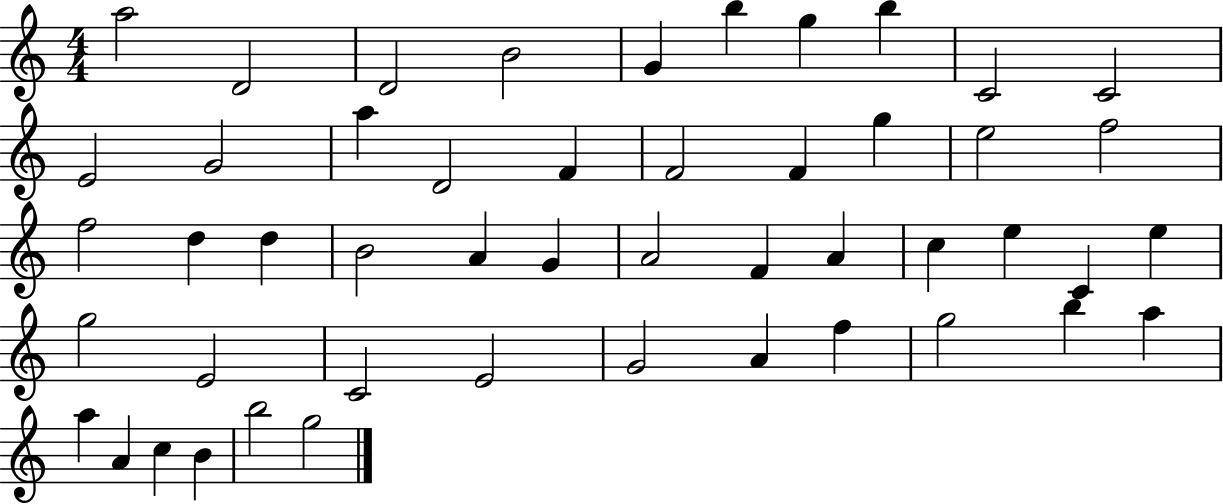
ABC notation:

X:1
T:
M:4/4
L:1/8
K:C
a4 D4 | D4 B4 | G2 b2 g2 b2 | C4 C4 |
E4 G4 | a2 D4 F2 | F4 F2 g2 | e4 f4 |
f4 d2 d2 | B4 A2 G2 | A4 F2 A2 | c2 e2 C2 e2 |
g4 E4 | C4 E4 | G4 A2 f2 | g4 b2 a2 |
a2 A2 c2 B2 | b4 g4 |]